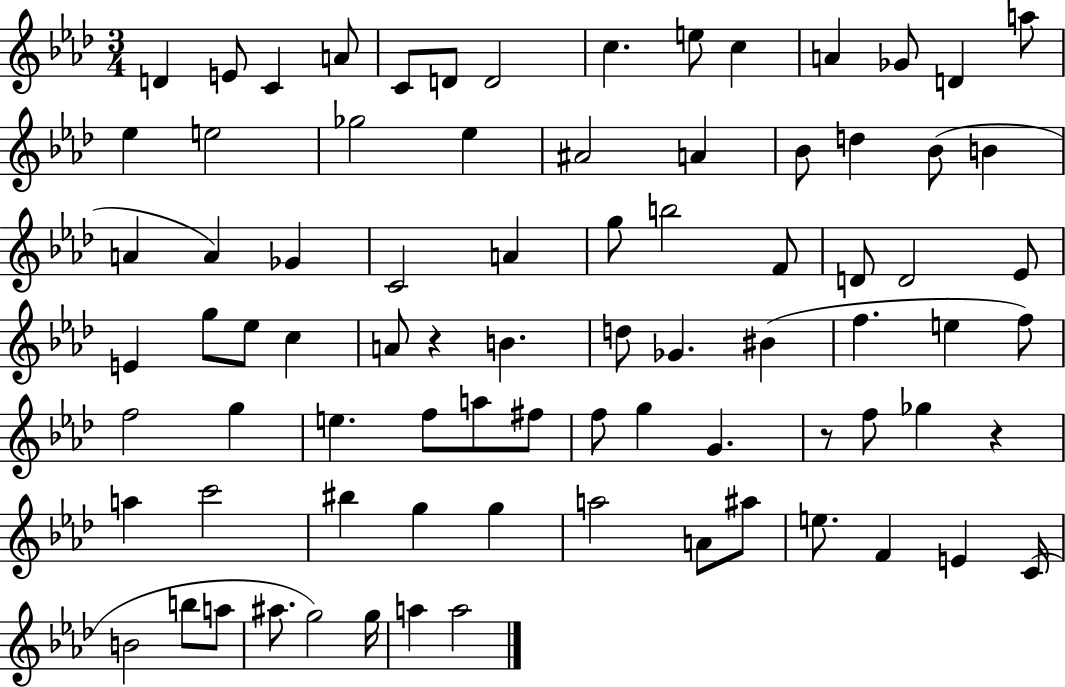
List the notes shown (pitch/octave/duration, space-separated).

D4/q E4/e C4/q A4/e C4/e D4/e D4/h C5/q. E5/e C5/q A4/q Gb4/e D4/q A5/e Eb5/q E5/h Gb5/h Eb5/q A#4/h A4/q Bb4/e D5/q Bb4/e B4/q A4/q A4/q Gb4/q C4/h A4/q G5/e B5/h F4/e D4/e D4/h Eb4/e E4/q G5/e Eb5/e C5/q A4/e R/q B4/q. D5/e Gb4/q. B#4/q F5/q. E5/q F5/e F5/h G5/q E5/q. F5/e A5/e F#5/e F5/e G5/q G4/q. R/e F5/e Gb5/q R/q A5/q C6/h B#5/q G5/q G5/q A5/h A4/e A#5/e E5/e. F4/q E4/q C4/s B4/h B5/e A5/e A#5/e. G5/h G5/s A5/q A5/h